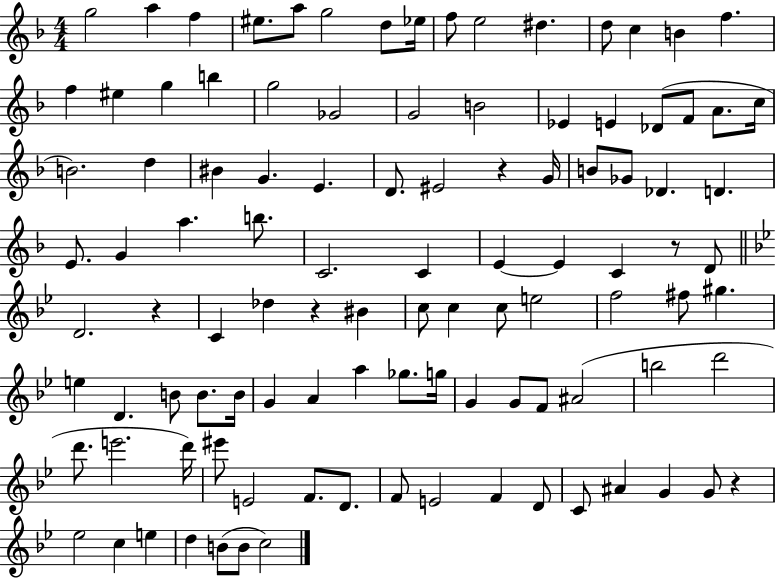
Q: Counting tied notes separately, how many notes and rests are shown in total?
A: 105